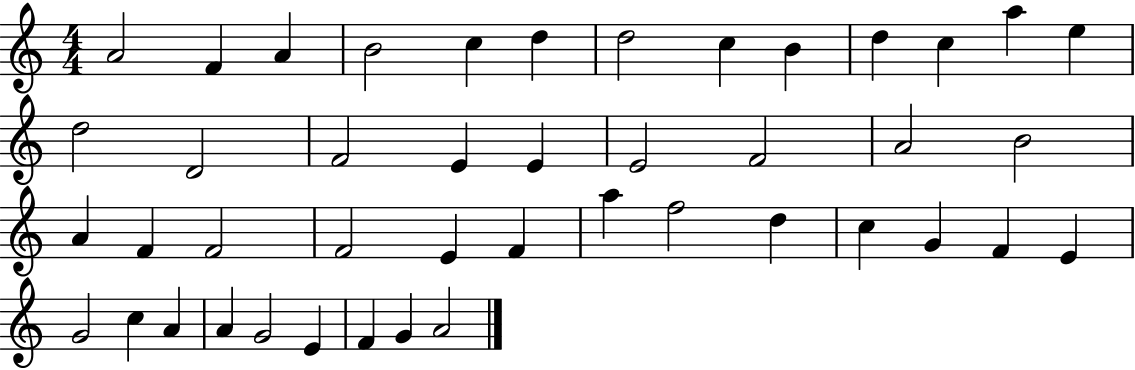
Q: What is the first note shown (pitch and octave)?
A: A4